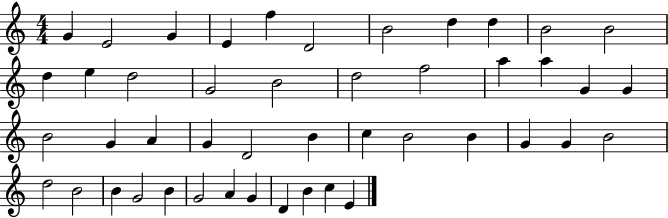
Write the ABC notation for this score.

X:1
T:
M:4/4
L:1/8
K:C
G2 E4 G2 | E2 f2 D4 | B4 d2 d2 | B4 B4 |
d2 e2 d4 | G4 B4 | d4 f4 | a2 a2 G2 G2 |
B4 G2 A2 | G2 D4 B2 | c2 B4 B2 | G2 G2 B4 |
d4 B4 | B2 G4 B2 | G4 A2 G2 | D2 B2 c2 E2 |]